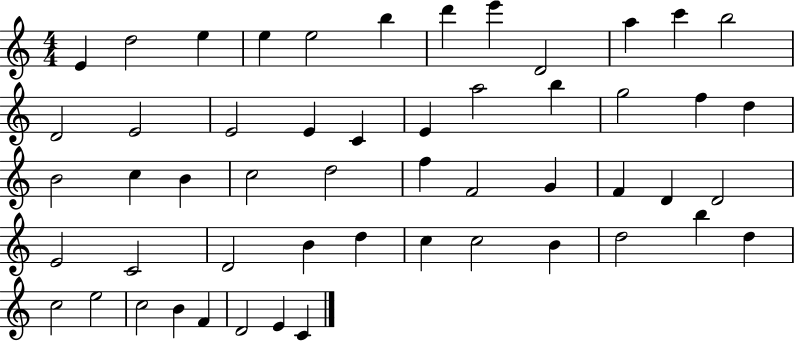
X:1
T:
M:4/4
L:1/8
K:C
E2 d4 e2 | e2 e4 b2 | d'2 e'2 D4 | a2 c'2 b4 |
D4 E4 | E4 E2 C2 | E2 a4 b2 | g4 f2 d2 |
B4 c2 B2 | c4 d4 | f2 F4 G2 | F2 D2 D4 |
E4 C4 | D4 B2 d2 | c2 c4 B2 | d4 b2 d2 |
c4 e4 | c4 B2 F2 | D4 E2 C2 |]